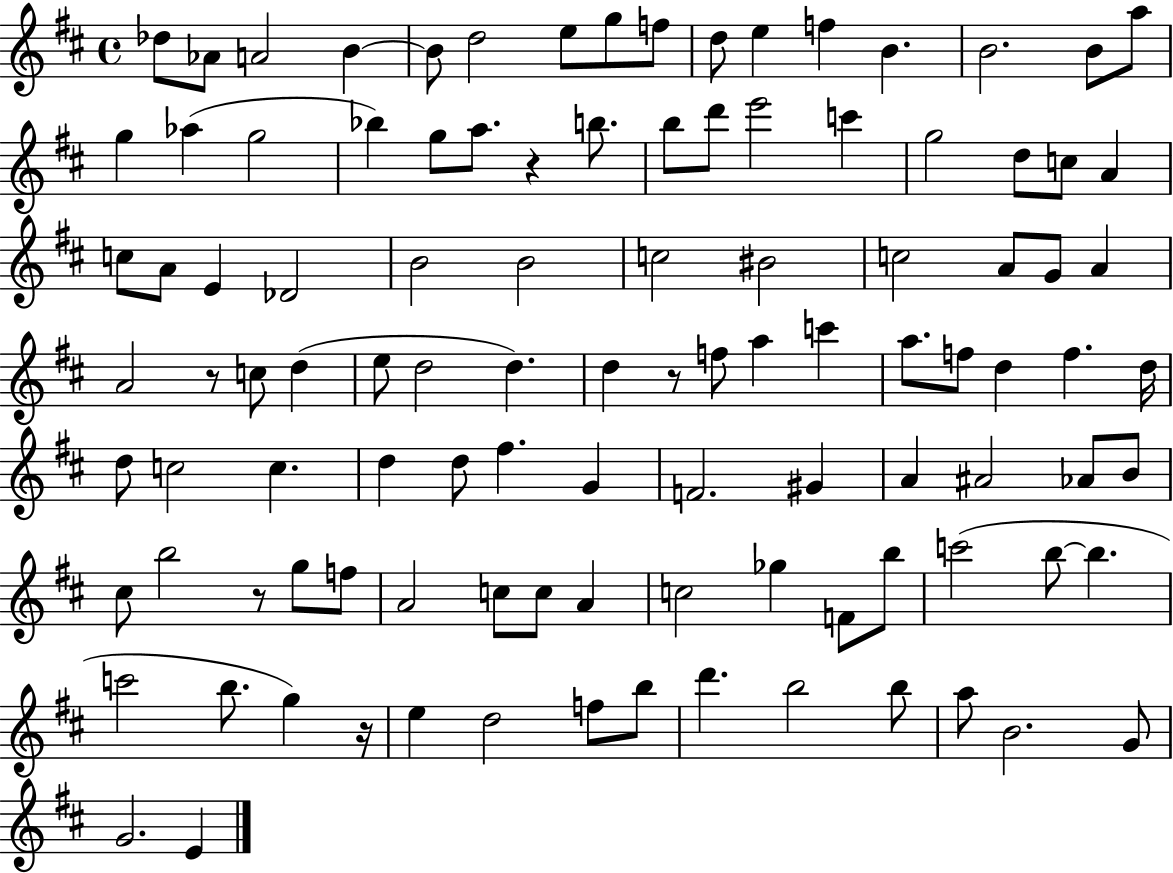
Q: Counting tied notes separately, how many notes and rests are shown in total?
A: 106